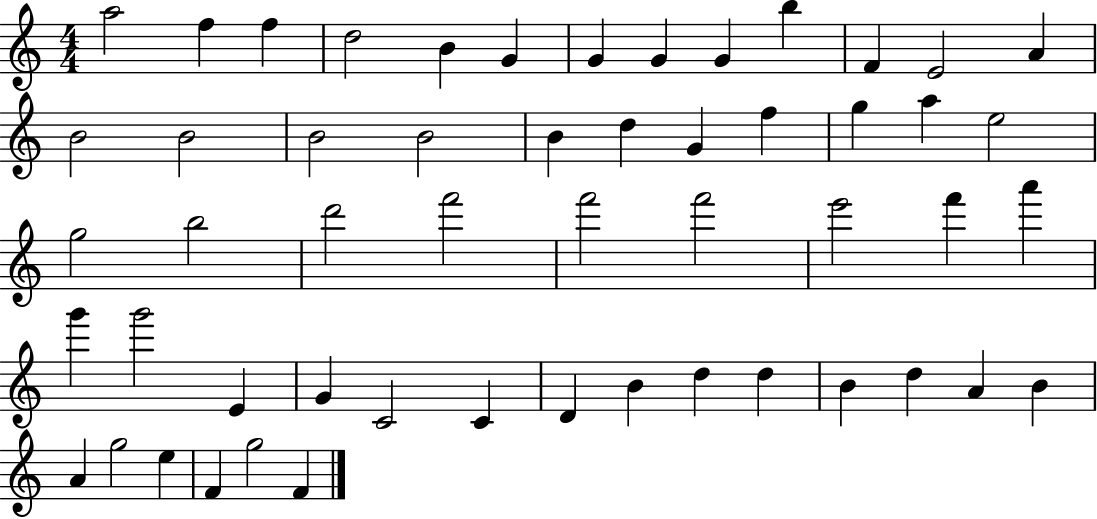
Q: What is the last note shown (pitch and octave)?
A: F4